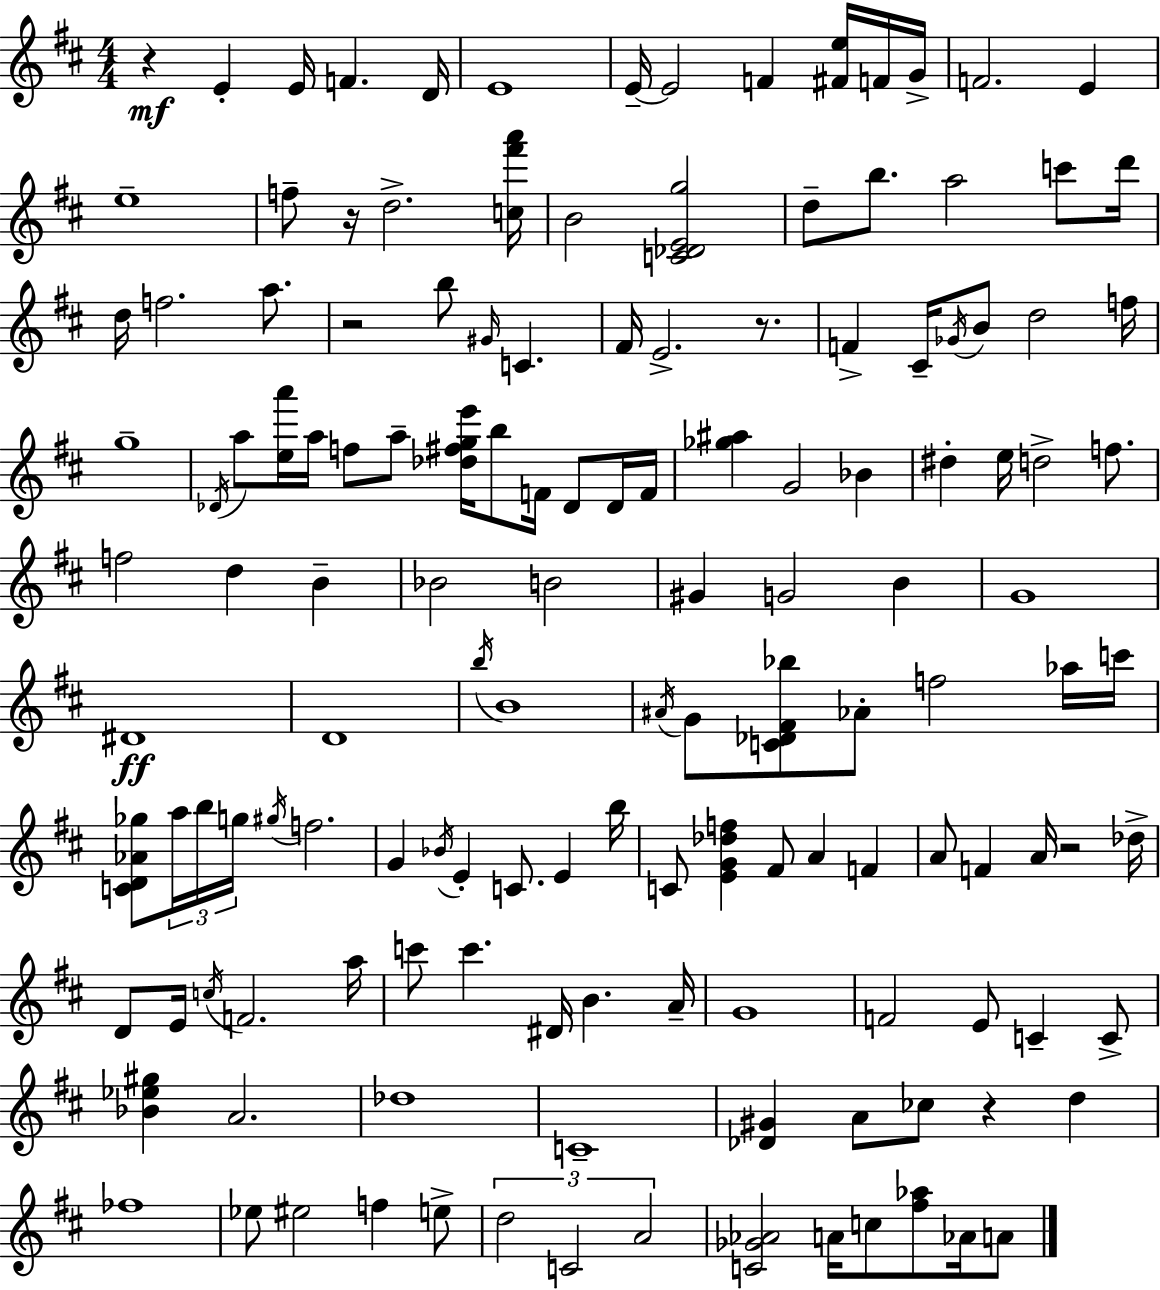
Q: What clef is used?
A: treble